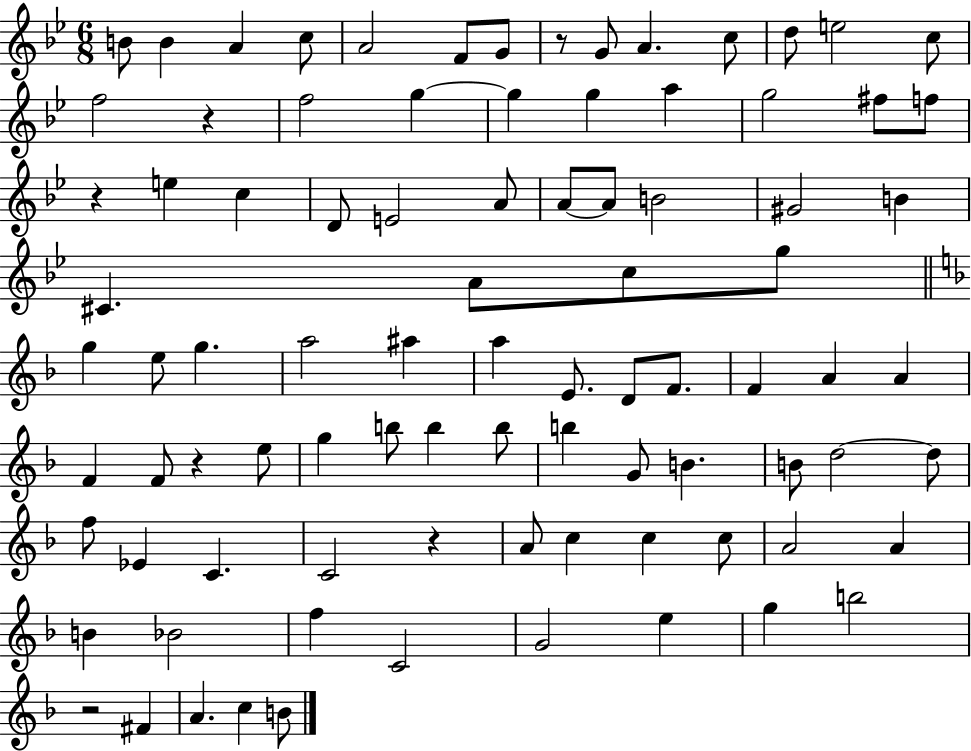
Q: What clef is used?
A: treble